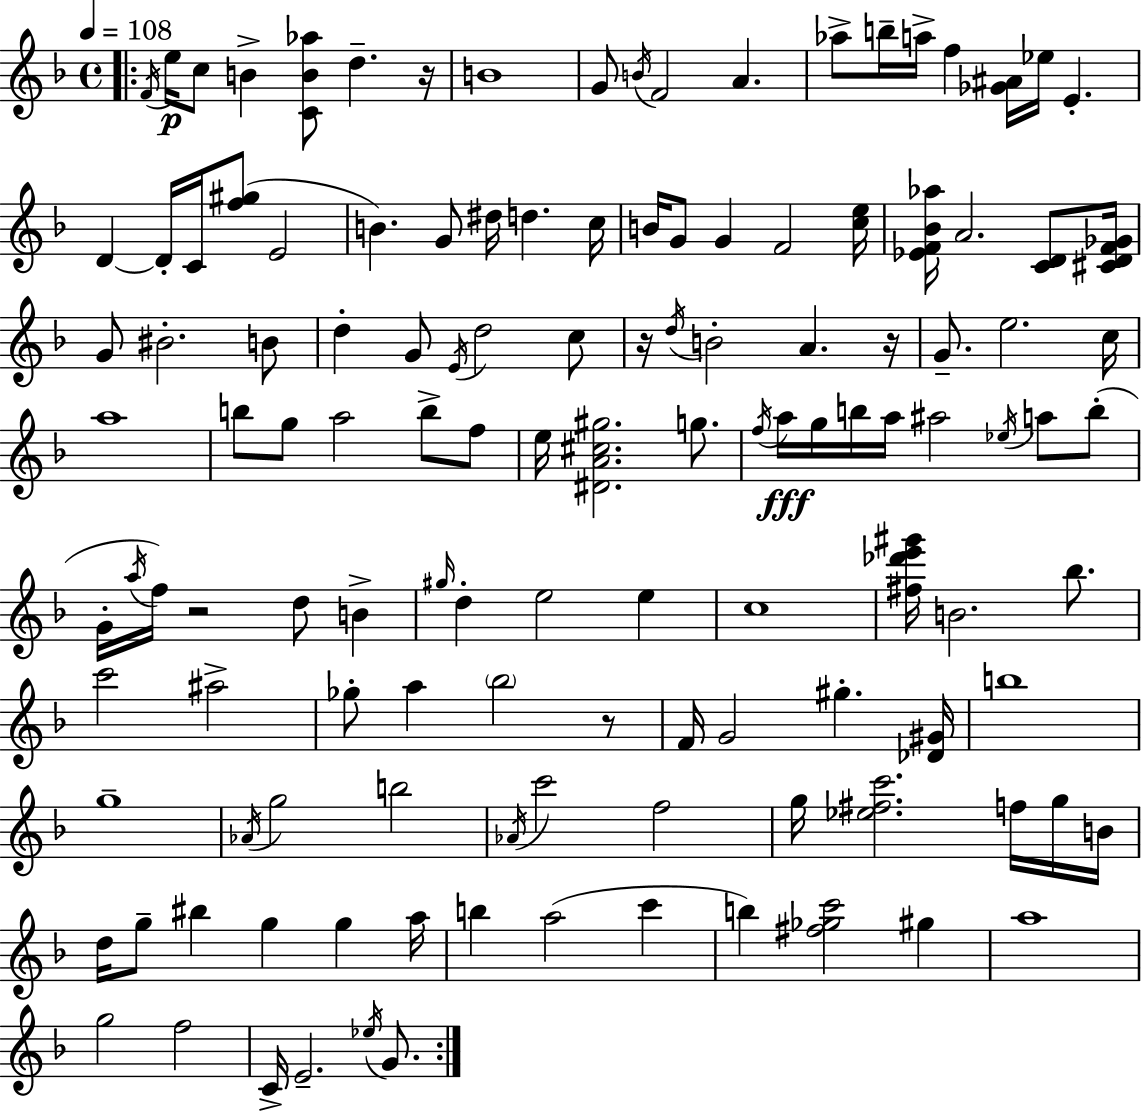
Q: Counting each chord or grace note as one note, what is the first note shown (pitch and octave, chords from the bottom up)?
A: F4